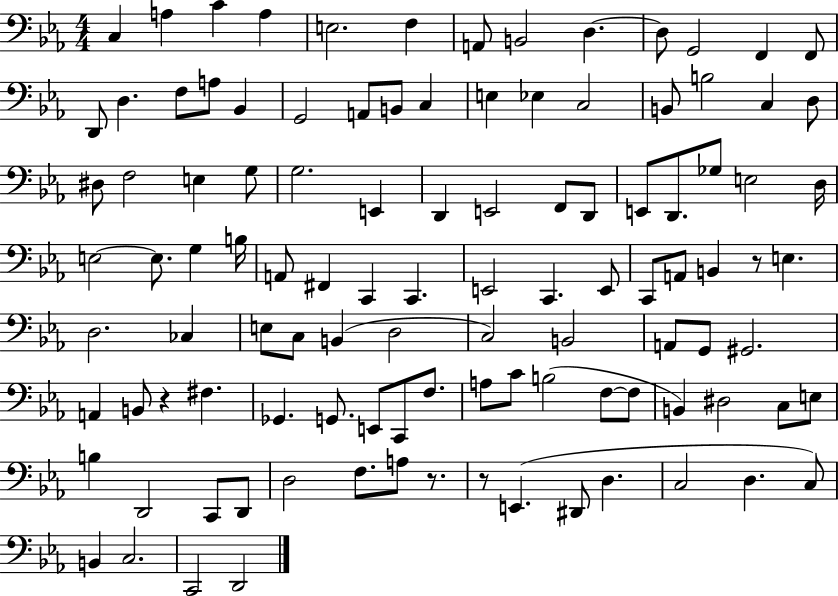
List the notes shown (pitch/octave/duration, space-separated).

C3/q A3/q C4/q A3/q E3/h. F3/q A2/e B2/h D3/q. D3/e G2/h F2/q F2/e D2/e D3/q. F3/e A3/e Bb2/q G2/h A2/e B2/e C3/q E3/q Eb3/q C3/h B2/e B3/h C3/q D3/e D#3/e F3/h E3/q G3/e G3/h. E2/q D2/q E2/h F2/e D2/e E2/e D2/e. Gb3/e E3/h D3/s E3/h E3/e. G3/q B3/s A2/e F#2/q C2/q C2/q. E2/h C2/q. E2/e C2/e A2/e B2/q R/e E3/q. D3/h. Cb3/q E3/e C3/e B2/q D3/h C3/h B2/h A2/e G2/e G#2/h. A2/q B2/e R/q F#3/q. Gb2/q. G2/e. E2/e C2/e F3/e. A3/e C4/e B3/h F3/e F3/e B2/q D#3/h C3/e E3/e B3/q D2/h C2/e D2/e D3/h F3/e. A3/e R/e. R/e E2/q. D#2/e D3/q. C3/h D3/q. C3/e B2/q C3/h. C2/h D2/h